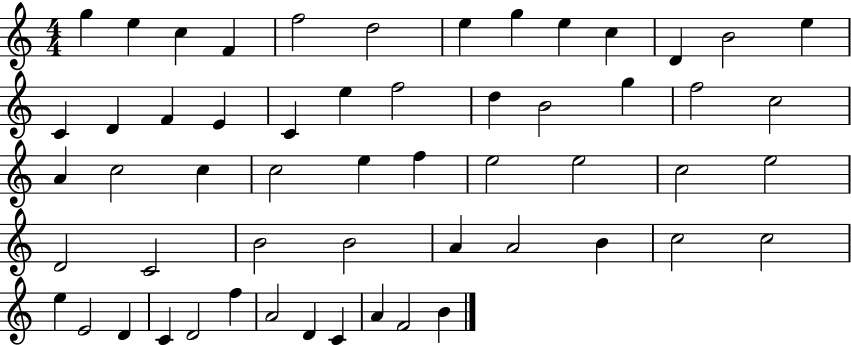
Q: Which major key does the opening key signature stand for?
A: C major